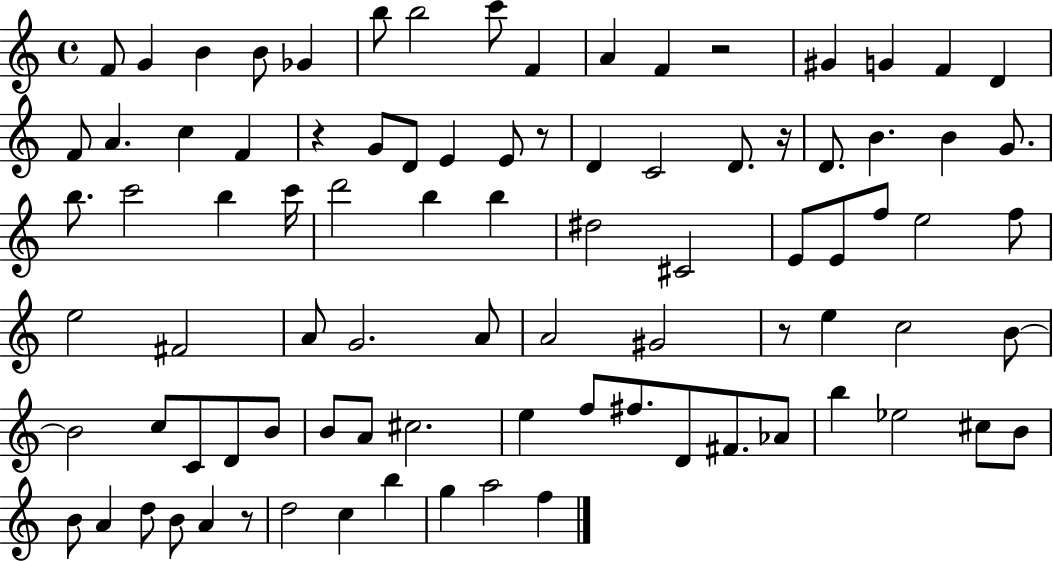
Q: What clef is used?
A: treble